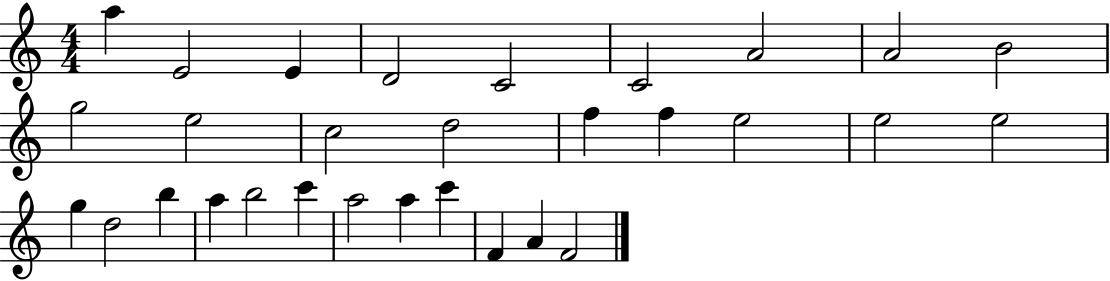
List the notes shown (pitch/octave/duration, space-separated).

A5/q E4/h E4/q D4/h C4/h C4/h A4/h A4/h B4/h G5/h E5/h C5/h D5/h F5/q F5/q E5/h E5/h E5/h G5/q D5/h B5/q A5/q B5/h C6/q A5/h A5/q C6/q F4/q A4/q F4/h